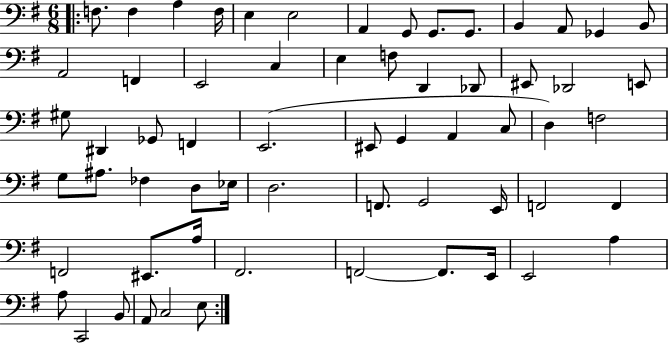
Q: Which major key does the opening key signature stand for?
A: G major